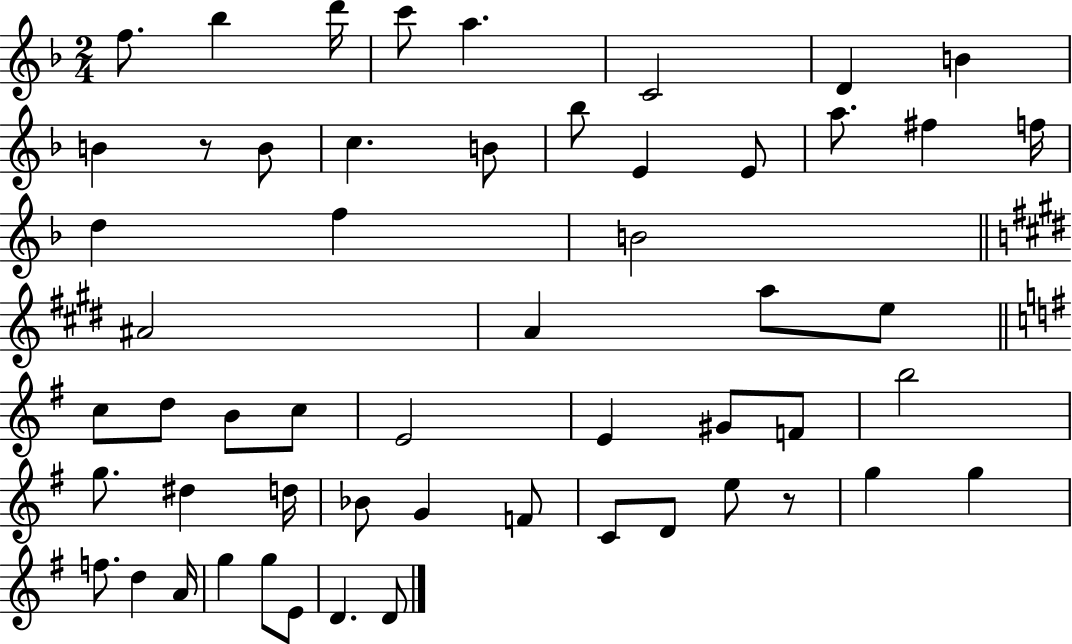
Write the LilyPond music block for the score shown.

{
  \clef treble
  \numericTimeSignature
  \time 2/4
  \key f \major
  f''8. bes''4 d'''16 | c'''8 a''4. | c'2 | d'4 b'4 | \break b'4 r8 b'8 | c''4. b'8 | bes''8 e'4 e'8 | a''8. fis''4 f''16 | \break d''4 f''4 | b'2 | \bar "||" \break \key e \major ais'2 | a'4 a''8 e''8 | \bar "||" \break \key e \minor c''8 d''8 b'8 c''8 | e'2 | e'4 gis'8 f'8 | b''2 | \break g''8. dis''4 d''16 | bes'8 g'4 f'8 | c'8 d'8 e''8 r8 | g''4 g''4 | \break f''8. d''4 a'16 | g''4 g''8 e'8 | d'4. d'8 | \bar "|."
}